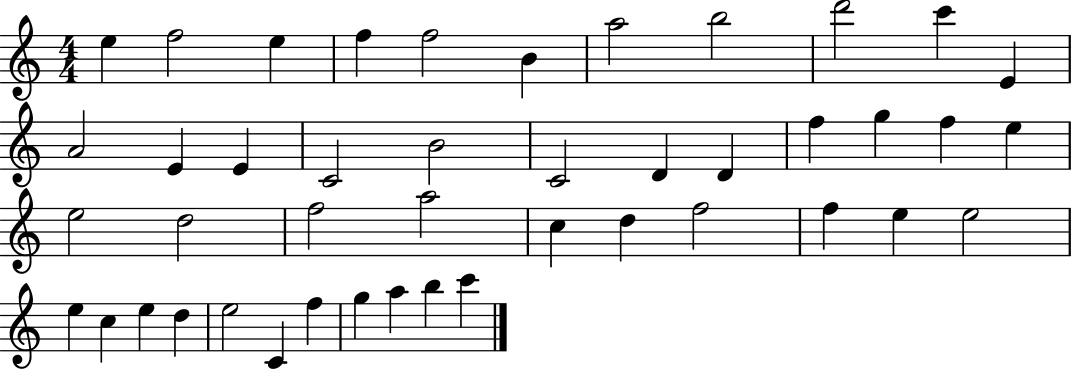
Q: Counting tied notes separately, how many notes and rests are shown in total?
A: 44